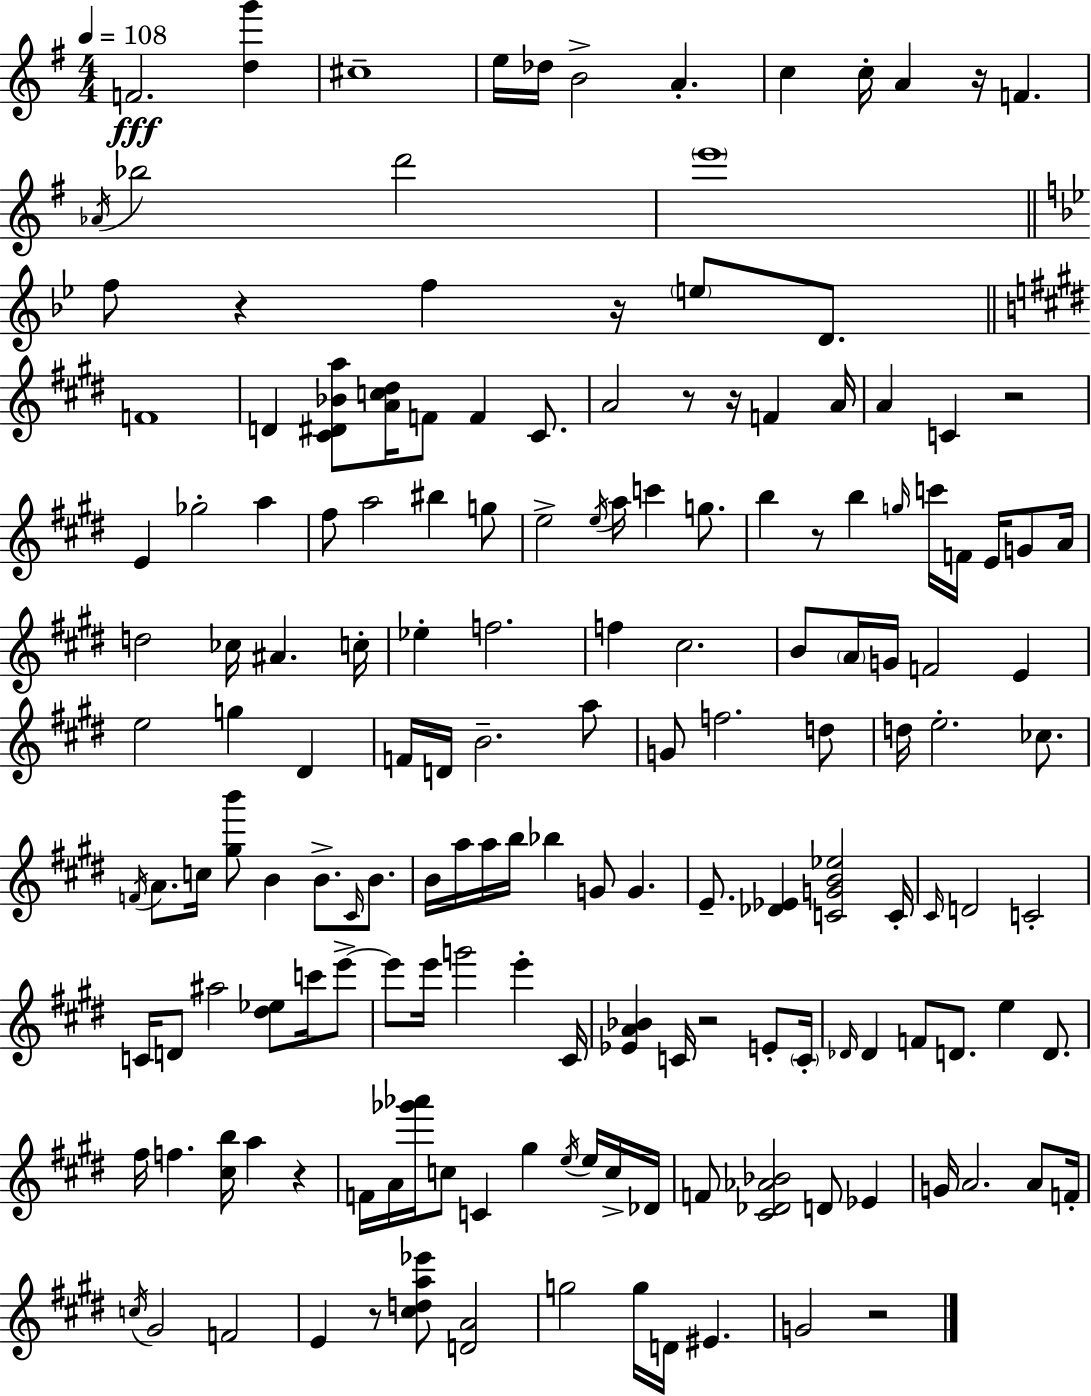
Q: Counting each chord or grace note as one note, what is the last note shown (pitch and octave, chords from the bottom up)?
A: G4